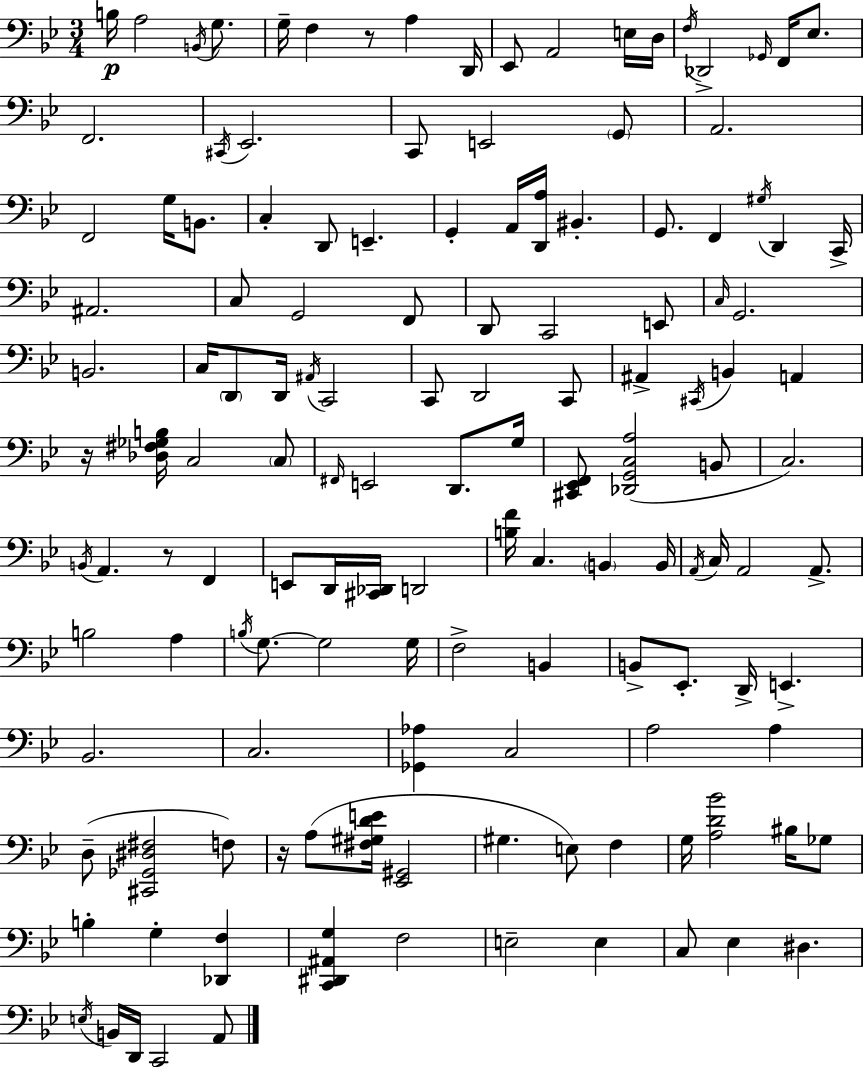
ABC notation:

X:1
T:
M:3/4
L:1/8
K:Bb clef=bass
!p!=B,/2 A,4 {/=B,,/2} G,3/2 | !tenuto!G,/2 F,2 z A,2 D,,/2 | E,, A,,4 =E,/2 D,/2 | {/F,/2} !accent!_D,,4 {_G,,/2} F,,/2 E,3/2 |
F,,6 | {/^C,,/2} E,,6 | C,, =E,,4 G,, | A,,6 |
F,,4 G,/2 =B,,3/2 | .C,2 D,, !tenuto!=E,,3 | .G,,2 A,,/2 [D,,A,]/2 .^B,,3 | G,,3/2 F,,2 {/^G,/2} D,,2 !accent!C,,/2 |
^A,,6 | C, G,,4 F,, | D,, C,,4 =E,, | {C,/2} G,,6 |
=B,,6 | C,/2 D,, D,,/2 {/^A,,/2} C,,4 | C,, D,,4 C,, | !accent!^A,,2 {/^C,,/2} =B,,2 =A,,2 |
z/2 [_D,^F,_G,=B,]/2 C,4 C, | {^F,,/2} =E,,4 D,,3/2 G,/2 | [^C,,E,,F,,] ([_D,,G,,=C,A,]4 =B,, | C,6) |
{/=B,,/2} A,,3 z F,,2 | =E,, D,,/2 [^C,,_D,,]/2 =D,,4 | [=B,F]/2 C,3 =B,,2 =B,,/2 | {/A,,/2} C,/2 A,,4 !accent!A,,3/2 |
=B,4 A,2 | {/=B,/2} G,3/2- G,4 G,/2 | !accent!F,4 =B,,2 | !accent!=B,, .E,,3/2 !accent!D,,/2 !accent!=E,,3 |
B,,6 | C,6 | [_G,,_A,]2 C,4 | A,4 A,2 |
(!tenuto!D, [^C,,_G,,^D,^F,]4 =F,) | z/2 (A, [^F,^G,D=E]/2 [_E,,^G,,]4 | ^G,3 =E,) F,2 | G,/2 [A,DB]4 ^B,/2 _G, |
.=B,2 .G,2 [_D,,F,]2 | [C,,^D,,^A,,G,]2 F,4 | !tenuto!=E,4 =E,2 | C, E,2 ^D,3 |
{/=E,/2} =B,,/2 D,,/2 C,,4 A,, |]